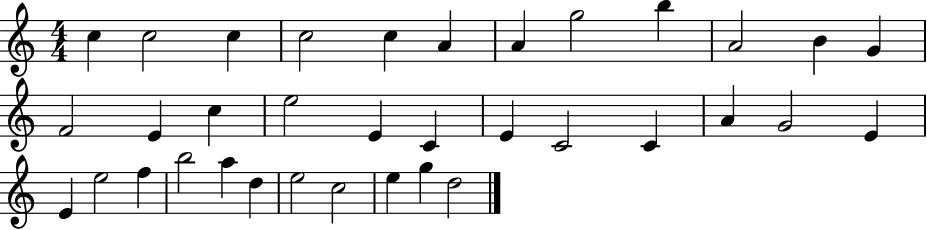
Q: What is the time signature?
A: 4/4